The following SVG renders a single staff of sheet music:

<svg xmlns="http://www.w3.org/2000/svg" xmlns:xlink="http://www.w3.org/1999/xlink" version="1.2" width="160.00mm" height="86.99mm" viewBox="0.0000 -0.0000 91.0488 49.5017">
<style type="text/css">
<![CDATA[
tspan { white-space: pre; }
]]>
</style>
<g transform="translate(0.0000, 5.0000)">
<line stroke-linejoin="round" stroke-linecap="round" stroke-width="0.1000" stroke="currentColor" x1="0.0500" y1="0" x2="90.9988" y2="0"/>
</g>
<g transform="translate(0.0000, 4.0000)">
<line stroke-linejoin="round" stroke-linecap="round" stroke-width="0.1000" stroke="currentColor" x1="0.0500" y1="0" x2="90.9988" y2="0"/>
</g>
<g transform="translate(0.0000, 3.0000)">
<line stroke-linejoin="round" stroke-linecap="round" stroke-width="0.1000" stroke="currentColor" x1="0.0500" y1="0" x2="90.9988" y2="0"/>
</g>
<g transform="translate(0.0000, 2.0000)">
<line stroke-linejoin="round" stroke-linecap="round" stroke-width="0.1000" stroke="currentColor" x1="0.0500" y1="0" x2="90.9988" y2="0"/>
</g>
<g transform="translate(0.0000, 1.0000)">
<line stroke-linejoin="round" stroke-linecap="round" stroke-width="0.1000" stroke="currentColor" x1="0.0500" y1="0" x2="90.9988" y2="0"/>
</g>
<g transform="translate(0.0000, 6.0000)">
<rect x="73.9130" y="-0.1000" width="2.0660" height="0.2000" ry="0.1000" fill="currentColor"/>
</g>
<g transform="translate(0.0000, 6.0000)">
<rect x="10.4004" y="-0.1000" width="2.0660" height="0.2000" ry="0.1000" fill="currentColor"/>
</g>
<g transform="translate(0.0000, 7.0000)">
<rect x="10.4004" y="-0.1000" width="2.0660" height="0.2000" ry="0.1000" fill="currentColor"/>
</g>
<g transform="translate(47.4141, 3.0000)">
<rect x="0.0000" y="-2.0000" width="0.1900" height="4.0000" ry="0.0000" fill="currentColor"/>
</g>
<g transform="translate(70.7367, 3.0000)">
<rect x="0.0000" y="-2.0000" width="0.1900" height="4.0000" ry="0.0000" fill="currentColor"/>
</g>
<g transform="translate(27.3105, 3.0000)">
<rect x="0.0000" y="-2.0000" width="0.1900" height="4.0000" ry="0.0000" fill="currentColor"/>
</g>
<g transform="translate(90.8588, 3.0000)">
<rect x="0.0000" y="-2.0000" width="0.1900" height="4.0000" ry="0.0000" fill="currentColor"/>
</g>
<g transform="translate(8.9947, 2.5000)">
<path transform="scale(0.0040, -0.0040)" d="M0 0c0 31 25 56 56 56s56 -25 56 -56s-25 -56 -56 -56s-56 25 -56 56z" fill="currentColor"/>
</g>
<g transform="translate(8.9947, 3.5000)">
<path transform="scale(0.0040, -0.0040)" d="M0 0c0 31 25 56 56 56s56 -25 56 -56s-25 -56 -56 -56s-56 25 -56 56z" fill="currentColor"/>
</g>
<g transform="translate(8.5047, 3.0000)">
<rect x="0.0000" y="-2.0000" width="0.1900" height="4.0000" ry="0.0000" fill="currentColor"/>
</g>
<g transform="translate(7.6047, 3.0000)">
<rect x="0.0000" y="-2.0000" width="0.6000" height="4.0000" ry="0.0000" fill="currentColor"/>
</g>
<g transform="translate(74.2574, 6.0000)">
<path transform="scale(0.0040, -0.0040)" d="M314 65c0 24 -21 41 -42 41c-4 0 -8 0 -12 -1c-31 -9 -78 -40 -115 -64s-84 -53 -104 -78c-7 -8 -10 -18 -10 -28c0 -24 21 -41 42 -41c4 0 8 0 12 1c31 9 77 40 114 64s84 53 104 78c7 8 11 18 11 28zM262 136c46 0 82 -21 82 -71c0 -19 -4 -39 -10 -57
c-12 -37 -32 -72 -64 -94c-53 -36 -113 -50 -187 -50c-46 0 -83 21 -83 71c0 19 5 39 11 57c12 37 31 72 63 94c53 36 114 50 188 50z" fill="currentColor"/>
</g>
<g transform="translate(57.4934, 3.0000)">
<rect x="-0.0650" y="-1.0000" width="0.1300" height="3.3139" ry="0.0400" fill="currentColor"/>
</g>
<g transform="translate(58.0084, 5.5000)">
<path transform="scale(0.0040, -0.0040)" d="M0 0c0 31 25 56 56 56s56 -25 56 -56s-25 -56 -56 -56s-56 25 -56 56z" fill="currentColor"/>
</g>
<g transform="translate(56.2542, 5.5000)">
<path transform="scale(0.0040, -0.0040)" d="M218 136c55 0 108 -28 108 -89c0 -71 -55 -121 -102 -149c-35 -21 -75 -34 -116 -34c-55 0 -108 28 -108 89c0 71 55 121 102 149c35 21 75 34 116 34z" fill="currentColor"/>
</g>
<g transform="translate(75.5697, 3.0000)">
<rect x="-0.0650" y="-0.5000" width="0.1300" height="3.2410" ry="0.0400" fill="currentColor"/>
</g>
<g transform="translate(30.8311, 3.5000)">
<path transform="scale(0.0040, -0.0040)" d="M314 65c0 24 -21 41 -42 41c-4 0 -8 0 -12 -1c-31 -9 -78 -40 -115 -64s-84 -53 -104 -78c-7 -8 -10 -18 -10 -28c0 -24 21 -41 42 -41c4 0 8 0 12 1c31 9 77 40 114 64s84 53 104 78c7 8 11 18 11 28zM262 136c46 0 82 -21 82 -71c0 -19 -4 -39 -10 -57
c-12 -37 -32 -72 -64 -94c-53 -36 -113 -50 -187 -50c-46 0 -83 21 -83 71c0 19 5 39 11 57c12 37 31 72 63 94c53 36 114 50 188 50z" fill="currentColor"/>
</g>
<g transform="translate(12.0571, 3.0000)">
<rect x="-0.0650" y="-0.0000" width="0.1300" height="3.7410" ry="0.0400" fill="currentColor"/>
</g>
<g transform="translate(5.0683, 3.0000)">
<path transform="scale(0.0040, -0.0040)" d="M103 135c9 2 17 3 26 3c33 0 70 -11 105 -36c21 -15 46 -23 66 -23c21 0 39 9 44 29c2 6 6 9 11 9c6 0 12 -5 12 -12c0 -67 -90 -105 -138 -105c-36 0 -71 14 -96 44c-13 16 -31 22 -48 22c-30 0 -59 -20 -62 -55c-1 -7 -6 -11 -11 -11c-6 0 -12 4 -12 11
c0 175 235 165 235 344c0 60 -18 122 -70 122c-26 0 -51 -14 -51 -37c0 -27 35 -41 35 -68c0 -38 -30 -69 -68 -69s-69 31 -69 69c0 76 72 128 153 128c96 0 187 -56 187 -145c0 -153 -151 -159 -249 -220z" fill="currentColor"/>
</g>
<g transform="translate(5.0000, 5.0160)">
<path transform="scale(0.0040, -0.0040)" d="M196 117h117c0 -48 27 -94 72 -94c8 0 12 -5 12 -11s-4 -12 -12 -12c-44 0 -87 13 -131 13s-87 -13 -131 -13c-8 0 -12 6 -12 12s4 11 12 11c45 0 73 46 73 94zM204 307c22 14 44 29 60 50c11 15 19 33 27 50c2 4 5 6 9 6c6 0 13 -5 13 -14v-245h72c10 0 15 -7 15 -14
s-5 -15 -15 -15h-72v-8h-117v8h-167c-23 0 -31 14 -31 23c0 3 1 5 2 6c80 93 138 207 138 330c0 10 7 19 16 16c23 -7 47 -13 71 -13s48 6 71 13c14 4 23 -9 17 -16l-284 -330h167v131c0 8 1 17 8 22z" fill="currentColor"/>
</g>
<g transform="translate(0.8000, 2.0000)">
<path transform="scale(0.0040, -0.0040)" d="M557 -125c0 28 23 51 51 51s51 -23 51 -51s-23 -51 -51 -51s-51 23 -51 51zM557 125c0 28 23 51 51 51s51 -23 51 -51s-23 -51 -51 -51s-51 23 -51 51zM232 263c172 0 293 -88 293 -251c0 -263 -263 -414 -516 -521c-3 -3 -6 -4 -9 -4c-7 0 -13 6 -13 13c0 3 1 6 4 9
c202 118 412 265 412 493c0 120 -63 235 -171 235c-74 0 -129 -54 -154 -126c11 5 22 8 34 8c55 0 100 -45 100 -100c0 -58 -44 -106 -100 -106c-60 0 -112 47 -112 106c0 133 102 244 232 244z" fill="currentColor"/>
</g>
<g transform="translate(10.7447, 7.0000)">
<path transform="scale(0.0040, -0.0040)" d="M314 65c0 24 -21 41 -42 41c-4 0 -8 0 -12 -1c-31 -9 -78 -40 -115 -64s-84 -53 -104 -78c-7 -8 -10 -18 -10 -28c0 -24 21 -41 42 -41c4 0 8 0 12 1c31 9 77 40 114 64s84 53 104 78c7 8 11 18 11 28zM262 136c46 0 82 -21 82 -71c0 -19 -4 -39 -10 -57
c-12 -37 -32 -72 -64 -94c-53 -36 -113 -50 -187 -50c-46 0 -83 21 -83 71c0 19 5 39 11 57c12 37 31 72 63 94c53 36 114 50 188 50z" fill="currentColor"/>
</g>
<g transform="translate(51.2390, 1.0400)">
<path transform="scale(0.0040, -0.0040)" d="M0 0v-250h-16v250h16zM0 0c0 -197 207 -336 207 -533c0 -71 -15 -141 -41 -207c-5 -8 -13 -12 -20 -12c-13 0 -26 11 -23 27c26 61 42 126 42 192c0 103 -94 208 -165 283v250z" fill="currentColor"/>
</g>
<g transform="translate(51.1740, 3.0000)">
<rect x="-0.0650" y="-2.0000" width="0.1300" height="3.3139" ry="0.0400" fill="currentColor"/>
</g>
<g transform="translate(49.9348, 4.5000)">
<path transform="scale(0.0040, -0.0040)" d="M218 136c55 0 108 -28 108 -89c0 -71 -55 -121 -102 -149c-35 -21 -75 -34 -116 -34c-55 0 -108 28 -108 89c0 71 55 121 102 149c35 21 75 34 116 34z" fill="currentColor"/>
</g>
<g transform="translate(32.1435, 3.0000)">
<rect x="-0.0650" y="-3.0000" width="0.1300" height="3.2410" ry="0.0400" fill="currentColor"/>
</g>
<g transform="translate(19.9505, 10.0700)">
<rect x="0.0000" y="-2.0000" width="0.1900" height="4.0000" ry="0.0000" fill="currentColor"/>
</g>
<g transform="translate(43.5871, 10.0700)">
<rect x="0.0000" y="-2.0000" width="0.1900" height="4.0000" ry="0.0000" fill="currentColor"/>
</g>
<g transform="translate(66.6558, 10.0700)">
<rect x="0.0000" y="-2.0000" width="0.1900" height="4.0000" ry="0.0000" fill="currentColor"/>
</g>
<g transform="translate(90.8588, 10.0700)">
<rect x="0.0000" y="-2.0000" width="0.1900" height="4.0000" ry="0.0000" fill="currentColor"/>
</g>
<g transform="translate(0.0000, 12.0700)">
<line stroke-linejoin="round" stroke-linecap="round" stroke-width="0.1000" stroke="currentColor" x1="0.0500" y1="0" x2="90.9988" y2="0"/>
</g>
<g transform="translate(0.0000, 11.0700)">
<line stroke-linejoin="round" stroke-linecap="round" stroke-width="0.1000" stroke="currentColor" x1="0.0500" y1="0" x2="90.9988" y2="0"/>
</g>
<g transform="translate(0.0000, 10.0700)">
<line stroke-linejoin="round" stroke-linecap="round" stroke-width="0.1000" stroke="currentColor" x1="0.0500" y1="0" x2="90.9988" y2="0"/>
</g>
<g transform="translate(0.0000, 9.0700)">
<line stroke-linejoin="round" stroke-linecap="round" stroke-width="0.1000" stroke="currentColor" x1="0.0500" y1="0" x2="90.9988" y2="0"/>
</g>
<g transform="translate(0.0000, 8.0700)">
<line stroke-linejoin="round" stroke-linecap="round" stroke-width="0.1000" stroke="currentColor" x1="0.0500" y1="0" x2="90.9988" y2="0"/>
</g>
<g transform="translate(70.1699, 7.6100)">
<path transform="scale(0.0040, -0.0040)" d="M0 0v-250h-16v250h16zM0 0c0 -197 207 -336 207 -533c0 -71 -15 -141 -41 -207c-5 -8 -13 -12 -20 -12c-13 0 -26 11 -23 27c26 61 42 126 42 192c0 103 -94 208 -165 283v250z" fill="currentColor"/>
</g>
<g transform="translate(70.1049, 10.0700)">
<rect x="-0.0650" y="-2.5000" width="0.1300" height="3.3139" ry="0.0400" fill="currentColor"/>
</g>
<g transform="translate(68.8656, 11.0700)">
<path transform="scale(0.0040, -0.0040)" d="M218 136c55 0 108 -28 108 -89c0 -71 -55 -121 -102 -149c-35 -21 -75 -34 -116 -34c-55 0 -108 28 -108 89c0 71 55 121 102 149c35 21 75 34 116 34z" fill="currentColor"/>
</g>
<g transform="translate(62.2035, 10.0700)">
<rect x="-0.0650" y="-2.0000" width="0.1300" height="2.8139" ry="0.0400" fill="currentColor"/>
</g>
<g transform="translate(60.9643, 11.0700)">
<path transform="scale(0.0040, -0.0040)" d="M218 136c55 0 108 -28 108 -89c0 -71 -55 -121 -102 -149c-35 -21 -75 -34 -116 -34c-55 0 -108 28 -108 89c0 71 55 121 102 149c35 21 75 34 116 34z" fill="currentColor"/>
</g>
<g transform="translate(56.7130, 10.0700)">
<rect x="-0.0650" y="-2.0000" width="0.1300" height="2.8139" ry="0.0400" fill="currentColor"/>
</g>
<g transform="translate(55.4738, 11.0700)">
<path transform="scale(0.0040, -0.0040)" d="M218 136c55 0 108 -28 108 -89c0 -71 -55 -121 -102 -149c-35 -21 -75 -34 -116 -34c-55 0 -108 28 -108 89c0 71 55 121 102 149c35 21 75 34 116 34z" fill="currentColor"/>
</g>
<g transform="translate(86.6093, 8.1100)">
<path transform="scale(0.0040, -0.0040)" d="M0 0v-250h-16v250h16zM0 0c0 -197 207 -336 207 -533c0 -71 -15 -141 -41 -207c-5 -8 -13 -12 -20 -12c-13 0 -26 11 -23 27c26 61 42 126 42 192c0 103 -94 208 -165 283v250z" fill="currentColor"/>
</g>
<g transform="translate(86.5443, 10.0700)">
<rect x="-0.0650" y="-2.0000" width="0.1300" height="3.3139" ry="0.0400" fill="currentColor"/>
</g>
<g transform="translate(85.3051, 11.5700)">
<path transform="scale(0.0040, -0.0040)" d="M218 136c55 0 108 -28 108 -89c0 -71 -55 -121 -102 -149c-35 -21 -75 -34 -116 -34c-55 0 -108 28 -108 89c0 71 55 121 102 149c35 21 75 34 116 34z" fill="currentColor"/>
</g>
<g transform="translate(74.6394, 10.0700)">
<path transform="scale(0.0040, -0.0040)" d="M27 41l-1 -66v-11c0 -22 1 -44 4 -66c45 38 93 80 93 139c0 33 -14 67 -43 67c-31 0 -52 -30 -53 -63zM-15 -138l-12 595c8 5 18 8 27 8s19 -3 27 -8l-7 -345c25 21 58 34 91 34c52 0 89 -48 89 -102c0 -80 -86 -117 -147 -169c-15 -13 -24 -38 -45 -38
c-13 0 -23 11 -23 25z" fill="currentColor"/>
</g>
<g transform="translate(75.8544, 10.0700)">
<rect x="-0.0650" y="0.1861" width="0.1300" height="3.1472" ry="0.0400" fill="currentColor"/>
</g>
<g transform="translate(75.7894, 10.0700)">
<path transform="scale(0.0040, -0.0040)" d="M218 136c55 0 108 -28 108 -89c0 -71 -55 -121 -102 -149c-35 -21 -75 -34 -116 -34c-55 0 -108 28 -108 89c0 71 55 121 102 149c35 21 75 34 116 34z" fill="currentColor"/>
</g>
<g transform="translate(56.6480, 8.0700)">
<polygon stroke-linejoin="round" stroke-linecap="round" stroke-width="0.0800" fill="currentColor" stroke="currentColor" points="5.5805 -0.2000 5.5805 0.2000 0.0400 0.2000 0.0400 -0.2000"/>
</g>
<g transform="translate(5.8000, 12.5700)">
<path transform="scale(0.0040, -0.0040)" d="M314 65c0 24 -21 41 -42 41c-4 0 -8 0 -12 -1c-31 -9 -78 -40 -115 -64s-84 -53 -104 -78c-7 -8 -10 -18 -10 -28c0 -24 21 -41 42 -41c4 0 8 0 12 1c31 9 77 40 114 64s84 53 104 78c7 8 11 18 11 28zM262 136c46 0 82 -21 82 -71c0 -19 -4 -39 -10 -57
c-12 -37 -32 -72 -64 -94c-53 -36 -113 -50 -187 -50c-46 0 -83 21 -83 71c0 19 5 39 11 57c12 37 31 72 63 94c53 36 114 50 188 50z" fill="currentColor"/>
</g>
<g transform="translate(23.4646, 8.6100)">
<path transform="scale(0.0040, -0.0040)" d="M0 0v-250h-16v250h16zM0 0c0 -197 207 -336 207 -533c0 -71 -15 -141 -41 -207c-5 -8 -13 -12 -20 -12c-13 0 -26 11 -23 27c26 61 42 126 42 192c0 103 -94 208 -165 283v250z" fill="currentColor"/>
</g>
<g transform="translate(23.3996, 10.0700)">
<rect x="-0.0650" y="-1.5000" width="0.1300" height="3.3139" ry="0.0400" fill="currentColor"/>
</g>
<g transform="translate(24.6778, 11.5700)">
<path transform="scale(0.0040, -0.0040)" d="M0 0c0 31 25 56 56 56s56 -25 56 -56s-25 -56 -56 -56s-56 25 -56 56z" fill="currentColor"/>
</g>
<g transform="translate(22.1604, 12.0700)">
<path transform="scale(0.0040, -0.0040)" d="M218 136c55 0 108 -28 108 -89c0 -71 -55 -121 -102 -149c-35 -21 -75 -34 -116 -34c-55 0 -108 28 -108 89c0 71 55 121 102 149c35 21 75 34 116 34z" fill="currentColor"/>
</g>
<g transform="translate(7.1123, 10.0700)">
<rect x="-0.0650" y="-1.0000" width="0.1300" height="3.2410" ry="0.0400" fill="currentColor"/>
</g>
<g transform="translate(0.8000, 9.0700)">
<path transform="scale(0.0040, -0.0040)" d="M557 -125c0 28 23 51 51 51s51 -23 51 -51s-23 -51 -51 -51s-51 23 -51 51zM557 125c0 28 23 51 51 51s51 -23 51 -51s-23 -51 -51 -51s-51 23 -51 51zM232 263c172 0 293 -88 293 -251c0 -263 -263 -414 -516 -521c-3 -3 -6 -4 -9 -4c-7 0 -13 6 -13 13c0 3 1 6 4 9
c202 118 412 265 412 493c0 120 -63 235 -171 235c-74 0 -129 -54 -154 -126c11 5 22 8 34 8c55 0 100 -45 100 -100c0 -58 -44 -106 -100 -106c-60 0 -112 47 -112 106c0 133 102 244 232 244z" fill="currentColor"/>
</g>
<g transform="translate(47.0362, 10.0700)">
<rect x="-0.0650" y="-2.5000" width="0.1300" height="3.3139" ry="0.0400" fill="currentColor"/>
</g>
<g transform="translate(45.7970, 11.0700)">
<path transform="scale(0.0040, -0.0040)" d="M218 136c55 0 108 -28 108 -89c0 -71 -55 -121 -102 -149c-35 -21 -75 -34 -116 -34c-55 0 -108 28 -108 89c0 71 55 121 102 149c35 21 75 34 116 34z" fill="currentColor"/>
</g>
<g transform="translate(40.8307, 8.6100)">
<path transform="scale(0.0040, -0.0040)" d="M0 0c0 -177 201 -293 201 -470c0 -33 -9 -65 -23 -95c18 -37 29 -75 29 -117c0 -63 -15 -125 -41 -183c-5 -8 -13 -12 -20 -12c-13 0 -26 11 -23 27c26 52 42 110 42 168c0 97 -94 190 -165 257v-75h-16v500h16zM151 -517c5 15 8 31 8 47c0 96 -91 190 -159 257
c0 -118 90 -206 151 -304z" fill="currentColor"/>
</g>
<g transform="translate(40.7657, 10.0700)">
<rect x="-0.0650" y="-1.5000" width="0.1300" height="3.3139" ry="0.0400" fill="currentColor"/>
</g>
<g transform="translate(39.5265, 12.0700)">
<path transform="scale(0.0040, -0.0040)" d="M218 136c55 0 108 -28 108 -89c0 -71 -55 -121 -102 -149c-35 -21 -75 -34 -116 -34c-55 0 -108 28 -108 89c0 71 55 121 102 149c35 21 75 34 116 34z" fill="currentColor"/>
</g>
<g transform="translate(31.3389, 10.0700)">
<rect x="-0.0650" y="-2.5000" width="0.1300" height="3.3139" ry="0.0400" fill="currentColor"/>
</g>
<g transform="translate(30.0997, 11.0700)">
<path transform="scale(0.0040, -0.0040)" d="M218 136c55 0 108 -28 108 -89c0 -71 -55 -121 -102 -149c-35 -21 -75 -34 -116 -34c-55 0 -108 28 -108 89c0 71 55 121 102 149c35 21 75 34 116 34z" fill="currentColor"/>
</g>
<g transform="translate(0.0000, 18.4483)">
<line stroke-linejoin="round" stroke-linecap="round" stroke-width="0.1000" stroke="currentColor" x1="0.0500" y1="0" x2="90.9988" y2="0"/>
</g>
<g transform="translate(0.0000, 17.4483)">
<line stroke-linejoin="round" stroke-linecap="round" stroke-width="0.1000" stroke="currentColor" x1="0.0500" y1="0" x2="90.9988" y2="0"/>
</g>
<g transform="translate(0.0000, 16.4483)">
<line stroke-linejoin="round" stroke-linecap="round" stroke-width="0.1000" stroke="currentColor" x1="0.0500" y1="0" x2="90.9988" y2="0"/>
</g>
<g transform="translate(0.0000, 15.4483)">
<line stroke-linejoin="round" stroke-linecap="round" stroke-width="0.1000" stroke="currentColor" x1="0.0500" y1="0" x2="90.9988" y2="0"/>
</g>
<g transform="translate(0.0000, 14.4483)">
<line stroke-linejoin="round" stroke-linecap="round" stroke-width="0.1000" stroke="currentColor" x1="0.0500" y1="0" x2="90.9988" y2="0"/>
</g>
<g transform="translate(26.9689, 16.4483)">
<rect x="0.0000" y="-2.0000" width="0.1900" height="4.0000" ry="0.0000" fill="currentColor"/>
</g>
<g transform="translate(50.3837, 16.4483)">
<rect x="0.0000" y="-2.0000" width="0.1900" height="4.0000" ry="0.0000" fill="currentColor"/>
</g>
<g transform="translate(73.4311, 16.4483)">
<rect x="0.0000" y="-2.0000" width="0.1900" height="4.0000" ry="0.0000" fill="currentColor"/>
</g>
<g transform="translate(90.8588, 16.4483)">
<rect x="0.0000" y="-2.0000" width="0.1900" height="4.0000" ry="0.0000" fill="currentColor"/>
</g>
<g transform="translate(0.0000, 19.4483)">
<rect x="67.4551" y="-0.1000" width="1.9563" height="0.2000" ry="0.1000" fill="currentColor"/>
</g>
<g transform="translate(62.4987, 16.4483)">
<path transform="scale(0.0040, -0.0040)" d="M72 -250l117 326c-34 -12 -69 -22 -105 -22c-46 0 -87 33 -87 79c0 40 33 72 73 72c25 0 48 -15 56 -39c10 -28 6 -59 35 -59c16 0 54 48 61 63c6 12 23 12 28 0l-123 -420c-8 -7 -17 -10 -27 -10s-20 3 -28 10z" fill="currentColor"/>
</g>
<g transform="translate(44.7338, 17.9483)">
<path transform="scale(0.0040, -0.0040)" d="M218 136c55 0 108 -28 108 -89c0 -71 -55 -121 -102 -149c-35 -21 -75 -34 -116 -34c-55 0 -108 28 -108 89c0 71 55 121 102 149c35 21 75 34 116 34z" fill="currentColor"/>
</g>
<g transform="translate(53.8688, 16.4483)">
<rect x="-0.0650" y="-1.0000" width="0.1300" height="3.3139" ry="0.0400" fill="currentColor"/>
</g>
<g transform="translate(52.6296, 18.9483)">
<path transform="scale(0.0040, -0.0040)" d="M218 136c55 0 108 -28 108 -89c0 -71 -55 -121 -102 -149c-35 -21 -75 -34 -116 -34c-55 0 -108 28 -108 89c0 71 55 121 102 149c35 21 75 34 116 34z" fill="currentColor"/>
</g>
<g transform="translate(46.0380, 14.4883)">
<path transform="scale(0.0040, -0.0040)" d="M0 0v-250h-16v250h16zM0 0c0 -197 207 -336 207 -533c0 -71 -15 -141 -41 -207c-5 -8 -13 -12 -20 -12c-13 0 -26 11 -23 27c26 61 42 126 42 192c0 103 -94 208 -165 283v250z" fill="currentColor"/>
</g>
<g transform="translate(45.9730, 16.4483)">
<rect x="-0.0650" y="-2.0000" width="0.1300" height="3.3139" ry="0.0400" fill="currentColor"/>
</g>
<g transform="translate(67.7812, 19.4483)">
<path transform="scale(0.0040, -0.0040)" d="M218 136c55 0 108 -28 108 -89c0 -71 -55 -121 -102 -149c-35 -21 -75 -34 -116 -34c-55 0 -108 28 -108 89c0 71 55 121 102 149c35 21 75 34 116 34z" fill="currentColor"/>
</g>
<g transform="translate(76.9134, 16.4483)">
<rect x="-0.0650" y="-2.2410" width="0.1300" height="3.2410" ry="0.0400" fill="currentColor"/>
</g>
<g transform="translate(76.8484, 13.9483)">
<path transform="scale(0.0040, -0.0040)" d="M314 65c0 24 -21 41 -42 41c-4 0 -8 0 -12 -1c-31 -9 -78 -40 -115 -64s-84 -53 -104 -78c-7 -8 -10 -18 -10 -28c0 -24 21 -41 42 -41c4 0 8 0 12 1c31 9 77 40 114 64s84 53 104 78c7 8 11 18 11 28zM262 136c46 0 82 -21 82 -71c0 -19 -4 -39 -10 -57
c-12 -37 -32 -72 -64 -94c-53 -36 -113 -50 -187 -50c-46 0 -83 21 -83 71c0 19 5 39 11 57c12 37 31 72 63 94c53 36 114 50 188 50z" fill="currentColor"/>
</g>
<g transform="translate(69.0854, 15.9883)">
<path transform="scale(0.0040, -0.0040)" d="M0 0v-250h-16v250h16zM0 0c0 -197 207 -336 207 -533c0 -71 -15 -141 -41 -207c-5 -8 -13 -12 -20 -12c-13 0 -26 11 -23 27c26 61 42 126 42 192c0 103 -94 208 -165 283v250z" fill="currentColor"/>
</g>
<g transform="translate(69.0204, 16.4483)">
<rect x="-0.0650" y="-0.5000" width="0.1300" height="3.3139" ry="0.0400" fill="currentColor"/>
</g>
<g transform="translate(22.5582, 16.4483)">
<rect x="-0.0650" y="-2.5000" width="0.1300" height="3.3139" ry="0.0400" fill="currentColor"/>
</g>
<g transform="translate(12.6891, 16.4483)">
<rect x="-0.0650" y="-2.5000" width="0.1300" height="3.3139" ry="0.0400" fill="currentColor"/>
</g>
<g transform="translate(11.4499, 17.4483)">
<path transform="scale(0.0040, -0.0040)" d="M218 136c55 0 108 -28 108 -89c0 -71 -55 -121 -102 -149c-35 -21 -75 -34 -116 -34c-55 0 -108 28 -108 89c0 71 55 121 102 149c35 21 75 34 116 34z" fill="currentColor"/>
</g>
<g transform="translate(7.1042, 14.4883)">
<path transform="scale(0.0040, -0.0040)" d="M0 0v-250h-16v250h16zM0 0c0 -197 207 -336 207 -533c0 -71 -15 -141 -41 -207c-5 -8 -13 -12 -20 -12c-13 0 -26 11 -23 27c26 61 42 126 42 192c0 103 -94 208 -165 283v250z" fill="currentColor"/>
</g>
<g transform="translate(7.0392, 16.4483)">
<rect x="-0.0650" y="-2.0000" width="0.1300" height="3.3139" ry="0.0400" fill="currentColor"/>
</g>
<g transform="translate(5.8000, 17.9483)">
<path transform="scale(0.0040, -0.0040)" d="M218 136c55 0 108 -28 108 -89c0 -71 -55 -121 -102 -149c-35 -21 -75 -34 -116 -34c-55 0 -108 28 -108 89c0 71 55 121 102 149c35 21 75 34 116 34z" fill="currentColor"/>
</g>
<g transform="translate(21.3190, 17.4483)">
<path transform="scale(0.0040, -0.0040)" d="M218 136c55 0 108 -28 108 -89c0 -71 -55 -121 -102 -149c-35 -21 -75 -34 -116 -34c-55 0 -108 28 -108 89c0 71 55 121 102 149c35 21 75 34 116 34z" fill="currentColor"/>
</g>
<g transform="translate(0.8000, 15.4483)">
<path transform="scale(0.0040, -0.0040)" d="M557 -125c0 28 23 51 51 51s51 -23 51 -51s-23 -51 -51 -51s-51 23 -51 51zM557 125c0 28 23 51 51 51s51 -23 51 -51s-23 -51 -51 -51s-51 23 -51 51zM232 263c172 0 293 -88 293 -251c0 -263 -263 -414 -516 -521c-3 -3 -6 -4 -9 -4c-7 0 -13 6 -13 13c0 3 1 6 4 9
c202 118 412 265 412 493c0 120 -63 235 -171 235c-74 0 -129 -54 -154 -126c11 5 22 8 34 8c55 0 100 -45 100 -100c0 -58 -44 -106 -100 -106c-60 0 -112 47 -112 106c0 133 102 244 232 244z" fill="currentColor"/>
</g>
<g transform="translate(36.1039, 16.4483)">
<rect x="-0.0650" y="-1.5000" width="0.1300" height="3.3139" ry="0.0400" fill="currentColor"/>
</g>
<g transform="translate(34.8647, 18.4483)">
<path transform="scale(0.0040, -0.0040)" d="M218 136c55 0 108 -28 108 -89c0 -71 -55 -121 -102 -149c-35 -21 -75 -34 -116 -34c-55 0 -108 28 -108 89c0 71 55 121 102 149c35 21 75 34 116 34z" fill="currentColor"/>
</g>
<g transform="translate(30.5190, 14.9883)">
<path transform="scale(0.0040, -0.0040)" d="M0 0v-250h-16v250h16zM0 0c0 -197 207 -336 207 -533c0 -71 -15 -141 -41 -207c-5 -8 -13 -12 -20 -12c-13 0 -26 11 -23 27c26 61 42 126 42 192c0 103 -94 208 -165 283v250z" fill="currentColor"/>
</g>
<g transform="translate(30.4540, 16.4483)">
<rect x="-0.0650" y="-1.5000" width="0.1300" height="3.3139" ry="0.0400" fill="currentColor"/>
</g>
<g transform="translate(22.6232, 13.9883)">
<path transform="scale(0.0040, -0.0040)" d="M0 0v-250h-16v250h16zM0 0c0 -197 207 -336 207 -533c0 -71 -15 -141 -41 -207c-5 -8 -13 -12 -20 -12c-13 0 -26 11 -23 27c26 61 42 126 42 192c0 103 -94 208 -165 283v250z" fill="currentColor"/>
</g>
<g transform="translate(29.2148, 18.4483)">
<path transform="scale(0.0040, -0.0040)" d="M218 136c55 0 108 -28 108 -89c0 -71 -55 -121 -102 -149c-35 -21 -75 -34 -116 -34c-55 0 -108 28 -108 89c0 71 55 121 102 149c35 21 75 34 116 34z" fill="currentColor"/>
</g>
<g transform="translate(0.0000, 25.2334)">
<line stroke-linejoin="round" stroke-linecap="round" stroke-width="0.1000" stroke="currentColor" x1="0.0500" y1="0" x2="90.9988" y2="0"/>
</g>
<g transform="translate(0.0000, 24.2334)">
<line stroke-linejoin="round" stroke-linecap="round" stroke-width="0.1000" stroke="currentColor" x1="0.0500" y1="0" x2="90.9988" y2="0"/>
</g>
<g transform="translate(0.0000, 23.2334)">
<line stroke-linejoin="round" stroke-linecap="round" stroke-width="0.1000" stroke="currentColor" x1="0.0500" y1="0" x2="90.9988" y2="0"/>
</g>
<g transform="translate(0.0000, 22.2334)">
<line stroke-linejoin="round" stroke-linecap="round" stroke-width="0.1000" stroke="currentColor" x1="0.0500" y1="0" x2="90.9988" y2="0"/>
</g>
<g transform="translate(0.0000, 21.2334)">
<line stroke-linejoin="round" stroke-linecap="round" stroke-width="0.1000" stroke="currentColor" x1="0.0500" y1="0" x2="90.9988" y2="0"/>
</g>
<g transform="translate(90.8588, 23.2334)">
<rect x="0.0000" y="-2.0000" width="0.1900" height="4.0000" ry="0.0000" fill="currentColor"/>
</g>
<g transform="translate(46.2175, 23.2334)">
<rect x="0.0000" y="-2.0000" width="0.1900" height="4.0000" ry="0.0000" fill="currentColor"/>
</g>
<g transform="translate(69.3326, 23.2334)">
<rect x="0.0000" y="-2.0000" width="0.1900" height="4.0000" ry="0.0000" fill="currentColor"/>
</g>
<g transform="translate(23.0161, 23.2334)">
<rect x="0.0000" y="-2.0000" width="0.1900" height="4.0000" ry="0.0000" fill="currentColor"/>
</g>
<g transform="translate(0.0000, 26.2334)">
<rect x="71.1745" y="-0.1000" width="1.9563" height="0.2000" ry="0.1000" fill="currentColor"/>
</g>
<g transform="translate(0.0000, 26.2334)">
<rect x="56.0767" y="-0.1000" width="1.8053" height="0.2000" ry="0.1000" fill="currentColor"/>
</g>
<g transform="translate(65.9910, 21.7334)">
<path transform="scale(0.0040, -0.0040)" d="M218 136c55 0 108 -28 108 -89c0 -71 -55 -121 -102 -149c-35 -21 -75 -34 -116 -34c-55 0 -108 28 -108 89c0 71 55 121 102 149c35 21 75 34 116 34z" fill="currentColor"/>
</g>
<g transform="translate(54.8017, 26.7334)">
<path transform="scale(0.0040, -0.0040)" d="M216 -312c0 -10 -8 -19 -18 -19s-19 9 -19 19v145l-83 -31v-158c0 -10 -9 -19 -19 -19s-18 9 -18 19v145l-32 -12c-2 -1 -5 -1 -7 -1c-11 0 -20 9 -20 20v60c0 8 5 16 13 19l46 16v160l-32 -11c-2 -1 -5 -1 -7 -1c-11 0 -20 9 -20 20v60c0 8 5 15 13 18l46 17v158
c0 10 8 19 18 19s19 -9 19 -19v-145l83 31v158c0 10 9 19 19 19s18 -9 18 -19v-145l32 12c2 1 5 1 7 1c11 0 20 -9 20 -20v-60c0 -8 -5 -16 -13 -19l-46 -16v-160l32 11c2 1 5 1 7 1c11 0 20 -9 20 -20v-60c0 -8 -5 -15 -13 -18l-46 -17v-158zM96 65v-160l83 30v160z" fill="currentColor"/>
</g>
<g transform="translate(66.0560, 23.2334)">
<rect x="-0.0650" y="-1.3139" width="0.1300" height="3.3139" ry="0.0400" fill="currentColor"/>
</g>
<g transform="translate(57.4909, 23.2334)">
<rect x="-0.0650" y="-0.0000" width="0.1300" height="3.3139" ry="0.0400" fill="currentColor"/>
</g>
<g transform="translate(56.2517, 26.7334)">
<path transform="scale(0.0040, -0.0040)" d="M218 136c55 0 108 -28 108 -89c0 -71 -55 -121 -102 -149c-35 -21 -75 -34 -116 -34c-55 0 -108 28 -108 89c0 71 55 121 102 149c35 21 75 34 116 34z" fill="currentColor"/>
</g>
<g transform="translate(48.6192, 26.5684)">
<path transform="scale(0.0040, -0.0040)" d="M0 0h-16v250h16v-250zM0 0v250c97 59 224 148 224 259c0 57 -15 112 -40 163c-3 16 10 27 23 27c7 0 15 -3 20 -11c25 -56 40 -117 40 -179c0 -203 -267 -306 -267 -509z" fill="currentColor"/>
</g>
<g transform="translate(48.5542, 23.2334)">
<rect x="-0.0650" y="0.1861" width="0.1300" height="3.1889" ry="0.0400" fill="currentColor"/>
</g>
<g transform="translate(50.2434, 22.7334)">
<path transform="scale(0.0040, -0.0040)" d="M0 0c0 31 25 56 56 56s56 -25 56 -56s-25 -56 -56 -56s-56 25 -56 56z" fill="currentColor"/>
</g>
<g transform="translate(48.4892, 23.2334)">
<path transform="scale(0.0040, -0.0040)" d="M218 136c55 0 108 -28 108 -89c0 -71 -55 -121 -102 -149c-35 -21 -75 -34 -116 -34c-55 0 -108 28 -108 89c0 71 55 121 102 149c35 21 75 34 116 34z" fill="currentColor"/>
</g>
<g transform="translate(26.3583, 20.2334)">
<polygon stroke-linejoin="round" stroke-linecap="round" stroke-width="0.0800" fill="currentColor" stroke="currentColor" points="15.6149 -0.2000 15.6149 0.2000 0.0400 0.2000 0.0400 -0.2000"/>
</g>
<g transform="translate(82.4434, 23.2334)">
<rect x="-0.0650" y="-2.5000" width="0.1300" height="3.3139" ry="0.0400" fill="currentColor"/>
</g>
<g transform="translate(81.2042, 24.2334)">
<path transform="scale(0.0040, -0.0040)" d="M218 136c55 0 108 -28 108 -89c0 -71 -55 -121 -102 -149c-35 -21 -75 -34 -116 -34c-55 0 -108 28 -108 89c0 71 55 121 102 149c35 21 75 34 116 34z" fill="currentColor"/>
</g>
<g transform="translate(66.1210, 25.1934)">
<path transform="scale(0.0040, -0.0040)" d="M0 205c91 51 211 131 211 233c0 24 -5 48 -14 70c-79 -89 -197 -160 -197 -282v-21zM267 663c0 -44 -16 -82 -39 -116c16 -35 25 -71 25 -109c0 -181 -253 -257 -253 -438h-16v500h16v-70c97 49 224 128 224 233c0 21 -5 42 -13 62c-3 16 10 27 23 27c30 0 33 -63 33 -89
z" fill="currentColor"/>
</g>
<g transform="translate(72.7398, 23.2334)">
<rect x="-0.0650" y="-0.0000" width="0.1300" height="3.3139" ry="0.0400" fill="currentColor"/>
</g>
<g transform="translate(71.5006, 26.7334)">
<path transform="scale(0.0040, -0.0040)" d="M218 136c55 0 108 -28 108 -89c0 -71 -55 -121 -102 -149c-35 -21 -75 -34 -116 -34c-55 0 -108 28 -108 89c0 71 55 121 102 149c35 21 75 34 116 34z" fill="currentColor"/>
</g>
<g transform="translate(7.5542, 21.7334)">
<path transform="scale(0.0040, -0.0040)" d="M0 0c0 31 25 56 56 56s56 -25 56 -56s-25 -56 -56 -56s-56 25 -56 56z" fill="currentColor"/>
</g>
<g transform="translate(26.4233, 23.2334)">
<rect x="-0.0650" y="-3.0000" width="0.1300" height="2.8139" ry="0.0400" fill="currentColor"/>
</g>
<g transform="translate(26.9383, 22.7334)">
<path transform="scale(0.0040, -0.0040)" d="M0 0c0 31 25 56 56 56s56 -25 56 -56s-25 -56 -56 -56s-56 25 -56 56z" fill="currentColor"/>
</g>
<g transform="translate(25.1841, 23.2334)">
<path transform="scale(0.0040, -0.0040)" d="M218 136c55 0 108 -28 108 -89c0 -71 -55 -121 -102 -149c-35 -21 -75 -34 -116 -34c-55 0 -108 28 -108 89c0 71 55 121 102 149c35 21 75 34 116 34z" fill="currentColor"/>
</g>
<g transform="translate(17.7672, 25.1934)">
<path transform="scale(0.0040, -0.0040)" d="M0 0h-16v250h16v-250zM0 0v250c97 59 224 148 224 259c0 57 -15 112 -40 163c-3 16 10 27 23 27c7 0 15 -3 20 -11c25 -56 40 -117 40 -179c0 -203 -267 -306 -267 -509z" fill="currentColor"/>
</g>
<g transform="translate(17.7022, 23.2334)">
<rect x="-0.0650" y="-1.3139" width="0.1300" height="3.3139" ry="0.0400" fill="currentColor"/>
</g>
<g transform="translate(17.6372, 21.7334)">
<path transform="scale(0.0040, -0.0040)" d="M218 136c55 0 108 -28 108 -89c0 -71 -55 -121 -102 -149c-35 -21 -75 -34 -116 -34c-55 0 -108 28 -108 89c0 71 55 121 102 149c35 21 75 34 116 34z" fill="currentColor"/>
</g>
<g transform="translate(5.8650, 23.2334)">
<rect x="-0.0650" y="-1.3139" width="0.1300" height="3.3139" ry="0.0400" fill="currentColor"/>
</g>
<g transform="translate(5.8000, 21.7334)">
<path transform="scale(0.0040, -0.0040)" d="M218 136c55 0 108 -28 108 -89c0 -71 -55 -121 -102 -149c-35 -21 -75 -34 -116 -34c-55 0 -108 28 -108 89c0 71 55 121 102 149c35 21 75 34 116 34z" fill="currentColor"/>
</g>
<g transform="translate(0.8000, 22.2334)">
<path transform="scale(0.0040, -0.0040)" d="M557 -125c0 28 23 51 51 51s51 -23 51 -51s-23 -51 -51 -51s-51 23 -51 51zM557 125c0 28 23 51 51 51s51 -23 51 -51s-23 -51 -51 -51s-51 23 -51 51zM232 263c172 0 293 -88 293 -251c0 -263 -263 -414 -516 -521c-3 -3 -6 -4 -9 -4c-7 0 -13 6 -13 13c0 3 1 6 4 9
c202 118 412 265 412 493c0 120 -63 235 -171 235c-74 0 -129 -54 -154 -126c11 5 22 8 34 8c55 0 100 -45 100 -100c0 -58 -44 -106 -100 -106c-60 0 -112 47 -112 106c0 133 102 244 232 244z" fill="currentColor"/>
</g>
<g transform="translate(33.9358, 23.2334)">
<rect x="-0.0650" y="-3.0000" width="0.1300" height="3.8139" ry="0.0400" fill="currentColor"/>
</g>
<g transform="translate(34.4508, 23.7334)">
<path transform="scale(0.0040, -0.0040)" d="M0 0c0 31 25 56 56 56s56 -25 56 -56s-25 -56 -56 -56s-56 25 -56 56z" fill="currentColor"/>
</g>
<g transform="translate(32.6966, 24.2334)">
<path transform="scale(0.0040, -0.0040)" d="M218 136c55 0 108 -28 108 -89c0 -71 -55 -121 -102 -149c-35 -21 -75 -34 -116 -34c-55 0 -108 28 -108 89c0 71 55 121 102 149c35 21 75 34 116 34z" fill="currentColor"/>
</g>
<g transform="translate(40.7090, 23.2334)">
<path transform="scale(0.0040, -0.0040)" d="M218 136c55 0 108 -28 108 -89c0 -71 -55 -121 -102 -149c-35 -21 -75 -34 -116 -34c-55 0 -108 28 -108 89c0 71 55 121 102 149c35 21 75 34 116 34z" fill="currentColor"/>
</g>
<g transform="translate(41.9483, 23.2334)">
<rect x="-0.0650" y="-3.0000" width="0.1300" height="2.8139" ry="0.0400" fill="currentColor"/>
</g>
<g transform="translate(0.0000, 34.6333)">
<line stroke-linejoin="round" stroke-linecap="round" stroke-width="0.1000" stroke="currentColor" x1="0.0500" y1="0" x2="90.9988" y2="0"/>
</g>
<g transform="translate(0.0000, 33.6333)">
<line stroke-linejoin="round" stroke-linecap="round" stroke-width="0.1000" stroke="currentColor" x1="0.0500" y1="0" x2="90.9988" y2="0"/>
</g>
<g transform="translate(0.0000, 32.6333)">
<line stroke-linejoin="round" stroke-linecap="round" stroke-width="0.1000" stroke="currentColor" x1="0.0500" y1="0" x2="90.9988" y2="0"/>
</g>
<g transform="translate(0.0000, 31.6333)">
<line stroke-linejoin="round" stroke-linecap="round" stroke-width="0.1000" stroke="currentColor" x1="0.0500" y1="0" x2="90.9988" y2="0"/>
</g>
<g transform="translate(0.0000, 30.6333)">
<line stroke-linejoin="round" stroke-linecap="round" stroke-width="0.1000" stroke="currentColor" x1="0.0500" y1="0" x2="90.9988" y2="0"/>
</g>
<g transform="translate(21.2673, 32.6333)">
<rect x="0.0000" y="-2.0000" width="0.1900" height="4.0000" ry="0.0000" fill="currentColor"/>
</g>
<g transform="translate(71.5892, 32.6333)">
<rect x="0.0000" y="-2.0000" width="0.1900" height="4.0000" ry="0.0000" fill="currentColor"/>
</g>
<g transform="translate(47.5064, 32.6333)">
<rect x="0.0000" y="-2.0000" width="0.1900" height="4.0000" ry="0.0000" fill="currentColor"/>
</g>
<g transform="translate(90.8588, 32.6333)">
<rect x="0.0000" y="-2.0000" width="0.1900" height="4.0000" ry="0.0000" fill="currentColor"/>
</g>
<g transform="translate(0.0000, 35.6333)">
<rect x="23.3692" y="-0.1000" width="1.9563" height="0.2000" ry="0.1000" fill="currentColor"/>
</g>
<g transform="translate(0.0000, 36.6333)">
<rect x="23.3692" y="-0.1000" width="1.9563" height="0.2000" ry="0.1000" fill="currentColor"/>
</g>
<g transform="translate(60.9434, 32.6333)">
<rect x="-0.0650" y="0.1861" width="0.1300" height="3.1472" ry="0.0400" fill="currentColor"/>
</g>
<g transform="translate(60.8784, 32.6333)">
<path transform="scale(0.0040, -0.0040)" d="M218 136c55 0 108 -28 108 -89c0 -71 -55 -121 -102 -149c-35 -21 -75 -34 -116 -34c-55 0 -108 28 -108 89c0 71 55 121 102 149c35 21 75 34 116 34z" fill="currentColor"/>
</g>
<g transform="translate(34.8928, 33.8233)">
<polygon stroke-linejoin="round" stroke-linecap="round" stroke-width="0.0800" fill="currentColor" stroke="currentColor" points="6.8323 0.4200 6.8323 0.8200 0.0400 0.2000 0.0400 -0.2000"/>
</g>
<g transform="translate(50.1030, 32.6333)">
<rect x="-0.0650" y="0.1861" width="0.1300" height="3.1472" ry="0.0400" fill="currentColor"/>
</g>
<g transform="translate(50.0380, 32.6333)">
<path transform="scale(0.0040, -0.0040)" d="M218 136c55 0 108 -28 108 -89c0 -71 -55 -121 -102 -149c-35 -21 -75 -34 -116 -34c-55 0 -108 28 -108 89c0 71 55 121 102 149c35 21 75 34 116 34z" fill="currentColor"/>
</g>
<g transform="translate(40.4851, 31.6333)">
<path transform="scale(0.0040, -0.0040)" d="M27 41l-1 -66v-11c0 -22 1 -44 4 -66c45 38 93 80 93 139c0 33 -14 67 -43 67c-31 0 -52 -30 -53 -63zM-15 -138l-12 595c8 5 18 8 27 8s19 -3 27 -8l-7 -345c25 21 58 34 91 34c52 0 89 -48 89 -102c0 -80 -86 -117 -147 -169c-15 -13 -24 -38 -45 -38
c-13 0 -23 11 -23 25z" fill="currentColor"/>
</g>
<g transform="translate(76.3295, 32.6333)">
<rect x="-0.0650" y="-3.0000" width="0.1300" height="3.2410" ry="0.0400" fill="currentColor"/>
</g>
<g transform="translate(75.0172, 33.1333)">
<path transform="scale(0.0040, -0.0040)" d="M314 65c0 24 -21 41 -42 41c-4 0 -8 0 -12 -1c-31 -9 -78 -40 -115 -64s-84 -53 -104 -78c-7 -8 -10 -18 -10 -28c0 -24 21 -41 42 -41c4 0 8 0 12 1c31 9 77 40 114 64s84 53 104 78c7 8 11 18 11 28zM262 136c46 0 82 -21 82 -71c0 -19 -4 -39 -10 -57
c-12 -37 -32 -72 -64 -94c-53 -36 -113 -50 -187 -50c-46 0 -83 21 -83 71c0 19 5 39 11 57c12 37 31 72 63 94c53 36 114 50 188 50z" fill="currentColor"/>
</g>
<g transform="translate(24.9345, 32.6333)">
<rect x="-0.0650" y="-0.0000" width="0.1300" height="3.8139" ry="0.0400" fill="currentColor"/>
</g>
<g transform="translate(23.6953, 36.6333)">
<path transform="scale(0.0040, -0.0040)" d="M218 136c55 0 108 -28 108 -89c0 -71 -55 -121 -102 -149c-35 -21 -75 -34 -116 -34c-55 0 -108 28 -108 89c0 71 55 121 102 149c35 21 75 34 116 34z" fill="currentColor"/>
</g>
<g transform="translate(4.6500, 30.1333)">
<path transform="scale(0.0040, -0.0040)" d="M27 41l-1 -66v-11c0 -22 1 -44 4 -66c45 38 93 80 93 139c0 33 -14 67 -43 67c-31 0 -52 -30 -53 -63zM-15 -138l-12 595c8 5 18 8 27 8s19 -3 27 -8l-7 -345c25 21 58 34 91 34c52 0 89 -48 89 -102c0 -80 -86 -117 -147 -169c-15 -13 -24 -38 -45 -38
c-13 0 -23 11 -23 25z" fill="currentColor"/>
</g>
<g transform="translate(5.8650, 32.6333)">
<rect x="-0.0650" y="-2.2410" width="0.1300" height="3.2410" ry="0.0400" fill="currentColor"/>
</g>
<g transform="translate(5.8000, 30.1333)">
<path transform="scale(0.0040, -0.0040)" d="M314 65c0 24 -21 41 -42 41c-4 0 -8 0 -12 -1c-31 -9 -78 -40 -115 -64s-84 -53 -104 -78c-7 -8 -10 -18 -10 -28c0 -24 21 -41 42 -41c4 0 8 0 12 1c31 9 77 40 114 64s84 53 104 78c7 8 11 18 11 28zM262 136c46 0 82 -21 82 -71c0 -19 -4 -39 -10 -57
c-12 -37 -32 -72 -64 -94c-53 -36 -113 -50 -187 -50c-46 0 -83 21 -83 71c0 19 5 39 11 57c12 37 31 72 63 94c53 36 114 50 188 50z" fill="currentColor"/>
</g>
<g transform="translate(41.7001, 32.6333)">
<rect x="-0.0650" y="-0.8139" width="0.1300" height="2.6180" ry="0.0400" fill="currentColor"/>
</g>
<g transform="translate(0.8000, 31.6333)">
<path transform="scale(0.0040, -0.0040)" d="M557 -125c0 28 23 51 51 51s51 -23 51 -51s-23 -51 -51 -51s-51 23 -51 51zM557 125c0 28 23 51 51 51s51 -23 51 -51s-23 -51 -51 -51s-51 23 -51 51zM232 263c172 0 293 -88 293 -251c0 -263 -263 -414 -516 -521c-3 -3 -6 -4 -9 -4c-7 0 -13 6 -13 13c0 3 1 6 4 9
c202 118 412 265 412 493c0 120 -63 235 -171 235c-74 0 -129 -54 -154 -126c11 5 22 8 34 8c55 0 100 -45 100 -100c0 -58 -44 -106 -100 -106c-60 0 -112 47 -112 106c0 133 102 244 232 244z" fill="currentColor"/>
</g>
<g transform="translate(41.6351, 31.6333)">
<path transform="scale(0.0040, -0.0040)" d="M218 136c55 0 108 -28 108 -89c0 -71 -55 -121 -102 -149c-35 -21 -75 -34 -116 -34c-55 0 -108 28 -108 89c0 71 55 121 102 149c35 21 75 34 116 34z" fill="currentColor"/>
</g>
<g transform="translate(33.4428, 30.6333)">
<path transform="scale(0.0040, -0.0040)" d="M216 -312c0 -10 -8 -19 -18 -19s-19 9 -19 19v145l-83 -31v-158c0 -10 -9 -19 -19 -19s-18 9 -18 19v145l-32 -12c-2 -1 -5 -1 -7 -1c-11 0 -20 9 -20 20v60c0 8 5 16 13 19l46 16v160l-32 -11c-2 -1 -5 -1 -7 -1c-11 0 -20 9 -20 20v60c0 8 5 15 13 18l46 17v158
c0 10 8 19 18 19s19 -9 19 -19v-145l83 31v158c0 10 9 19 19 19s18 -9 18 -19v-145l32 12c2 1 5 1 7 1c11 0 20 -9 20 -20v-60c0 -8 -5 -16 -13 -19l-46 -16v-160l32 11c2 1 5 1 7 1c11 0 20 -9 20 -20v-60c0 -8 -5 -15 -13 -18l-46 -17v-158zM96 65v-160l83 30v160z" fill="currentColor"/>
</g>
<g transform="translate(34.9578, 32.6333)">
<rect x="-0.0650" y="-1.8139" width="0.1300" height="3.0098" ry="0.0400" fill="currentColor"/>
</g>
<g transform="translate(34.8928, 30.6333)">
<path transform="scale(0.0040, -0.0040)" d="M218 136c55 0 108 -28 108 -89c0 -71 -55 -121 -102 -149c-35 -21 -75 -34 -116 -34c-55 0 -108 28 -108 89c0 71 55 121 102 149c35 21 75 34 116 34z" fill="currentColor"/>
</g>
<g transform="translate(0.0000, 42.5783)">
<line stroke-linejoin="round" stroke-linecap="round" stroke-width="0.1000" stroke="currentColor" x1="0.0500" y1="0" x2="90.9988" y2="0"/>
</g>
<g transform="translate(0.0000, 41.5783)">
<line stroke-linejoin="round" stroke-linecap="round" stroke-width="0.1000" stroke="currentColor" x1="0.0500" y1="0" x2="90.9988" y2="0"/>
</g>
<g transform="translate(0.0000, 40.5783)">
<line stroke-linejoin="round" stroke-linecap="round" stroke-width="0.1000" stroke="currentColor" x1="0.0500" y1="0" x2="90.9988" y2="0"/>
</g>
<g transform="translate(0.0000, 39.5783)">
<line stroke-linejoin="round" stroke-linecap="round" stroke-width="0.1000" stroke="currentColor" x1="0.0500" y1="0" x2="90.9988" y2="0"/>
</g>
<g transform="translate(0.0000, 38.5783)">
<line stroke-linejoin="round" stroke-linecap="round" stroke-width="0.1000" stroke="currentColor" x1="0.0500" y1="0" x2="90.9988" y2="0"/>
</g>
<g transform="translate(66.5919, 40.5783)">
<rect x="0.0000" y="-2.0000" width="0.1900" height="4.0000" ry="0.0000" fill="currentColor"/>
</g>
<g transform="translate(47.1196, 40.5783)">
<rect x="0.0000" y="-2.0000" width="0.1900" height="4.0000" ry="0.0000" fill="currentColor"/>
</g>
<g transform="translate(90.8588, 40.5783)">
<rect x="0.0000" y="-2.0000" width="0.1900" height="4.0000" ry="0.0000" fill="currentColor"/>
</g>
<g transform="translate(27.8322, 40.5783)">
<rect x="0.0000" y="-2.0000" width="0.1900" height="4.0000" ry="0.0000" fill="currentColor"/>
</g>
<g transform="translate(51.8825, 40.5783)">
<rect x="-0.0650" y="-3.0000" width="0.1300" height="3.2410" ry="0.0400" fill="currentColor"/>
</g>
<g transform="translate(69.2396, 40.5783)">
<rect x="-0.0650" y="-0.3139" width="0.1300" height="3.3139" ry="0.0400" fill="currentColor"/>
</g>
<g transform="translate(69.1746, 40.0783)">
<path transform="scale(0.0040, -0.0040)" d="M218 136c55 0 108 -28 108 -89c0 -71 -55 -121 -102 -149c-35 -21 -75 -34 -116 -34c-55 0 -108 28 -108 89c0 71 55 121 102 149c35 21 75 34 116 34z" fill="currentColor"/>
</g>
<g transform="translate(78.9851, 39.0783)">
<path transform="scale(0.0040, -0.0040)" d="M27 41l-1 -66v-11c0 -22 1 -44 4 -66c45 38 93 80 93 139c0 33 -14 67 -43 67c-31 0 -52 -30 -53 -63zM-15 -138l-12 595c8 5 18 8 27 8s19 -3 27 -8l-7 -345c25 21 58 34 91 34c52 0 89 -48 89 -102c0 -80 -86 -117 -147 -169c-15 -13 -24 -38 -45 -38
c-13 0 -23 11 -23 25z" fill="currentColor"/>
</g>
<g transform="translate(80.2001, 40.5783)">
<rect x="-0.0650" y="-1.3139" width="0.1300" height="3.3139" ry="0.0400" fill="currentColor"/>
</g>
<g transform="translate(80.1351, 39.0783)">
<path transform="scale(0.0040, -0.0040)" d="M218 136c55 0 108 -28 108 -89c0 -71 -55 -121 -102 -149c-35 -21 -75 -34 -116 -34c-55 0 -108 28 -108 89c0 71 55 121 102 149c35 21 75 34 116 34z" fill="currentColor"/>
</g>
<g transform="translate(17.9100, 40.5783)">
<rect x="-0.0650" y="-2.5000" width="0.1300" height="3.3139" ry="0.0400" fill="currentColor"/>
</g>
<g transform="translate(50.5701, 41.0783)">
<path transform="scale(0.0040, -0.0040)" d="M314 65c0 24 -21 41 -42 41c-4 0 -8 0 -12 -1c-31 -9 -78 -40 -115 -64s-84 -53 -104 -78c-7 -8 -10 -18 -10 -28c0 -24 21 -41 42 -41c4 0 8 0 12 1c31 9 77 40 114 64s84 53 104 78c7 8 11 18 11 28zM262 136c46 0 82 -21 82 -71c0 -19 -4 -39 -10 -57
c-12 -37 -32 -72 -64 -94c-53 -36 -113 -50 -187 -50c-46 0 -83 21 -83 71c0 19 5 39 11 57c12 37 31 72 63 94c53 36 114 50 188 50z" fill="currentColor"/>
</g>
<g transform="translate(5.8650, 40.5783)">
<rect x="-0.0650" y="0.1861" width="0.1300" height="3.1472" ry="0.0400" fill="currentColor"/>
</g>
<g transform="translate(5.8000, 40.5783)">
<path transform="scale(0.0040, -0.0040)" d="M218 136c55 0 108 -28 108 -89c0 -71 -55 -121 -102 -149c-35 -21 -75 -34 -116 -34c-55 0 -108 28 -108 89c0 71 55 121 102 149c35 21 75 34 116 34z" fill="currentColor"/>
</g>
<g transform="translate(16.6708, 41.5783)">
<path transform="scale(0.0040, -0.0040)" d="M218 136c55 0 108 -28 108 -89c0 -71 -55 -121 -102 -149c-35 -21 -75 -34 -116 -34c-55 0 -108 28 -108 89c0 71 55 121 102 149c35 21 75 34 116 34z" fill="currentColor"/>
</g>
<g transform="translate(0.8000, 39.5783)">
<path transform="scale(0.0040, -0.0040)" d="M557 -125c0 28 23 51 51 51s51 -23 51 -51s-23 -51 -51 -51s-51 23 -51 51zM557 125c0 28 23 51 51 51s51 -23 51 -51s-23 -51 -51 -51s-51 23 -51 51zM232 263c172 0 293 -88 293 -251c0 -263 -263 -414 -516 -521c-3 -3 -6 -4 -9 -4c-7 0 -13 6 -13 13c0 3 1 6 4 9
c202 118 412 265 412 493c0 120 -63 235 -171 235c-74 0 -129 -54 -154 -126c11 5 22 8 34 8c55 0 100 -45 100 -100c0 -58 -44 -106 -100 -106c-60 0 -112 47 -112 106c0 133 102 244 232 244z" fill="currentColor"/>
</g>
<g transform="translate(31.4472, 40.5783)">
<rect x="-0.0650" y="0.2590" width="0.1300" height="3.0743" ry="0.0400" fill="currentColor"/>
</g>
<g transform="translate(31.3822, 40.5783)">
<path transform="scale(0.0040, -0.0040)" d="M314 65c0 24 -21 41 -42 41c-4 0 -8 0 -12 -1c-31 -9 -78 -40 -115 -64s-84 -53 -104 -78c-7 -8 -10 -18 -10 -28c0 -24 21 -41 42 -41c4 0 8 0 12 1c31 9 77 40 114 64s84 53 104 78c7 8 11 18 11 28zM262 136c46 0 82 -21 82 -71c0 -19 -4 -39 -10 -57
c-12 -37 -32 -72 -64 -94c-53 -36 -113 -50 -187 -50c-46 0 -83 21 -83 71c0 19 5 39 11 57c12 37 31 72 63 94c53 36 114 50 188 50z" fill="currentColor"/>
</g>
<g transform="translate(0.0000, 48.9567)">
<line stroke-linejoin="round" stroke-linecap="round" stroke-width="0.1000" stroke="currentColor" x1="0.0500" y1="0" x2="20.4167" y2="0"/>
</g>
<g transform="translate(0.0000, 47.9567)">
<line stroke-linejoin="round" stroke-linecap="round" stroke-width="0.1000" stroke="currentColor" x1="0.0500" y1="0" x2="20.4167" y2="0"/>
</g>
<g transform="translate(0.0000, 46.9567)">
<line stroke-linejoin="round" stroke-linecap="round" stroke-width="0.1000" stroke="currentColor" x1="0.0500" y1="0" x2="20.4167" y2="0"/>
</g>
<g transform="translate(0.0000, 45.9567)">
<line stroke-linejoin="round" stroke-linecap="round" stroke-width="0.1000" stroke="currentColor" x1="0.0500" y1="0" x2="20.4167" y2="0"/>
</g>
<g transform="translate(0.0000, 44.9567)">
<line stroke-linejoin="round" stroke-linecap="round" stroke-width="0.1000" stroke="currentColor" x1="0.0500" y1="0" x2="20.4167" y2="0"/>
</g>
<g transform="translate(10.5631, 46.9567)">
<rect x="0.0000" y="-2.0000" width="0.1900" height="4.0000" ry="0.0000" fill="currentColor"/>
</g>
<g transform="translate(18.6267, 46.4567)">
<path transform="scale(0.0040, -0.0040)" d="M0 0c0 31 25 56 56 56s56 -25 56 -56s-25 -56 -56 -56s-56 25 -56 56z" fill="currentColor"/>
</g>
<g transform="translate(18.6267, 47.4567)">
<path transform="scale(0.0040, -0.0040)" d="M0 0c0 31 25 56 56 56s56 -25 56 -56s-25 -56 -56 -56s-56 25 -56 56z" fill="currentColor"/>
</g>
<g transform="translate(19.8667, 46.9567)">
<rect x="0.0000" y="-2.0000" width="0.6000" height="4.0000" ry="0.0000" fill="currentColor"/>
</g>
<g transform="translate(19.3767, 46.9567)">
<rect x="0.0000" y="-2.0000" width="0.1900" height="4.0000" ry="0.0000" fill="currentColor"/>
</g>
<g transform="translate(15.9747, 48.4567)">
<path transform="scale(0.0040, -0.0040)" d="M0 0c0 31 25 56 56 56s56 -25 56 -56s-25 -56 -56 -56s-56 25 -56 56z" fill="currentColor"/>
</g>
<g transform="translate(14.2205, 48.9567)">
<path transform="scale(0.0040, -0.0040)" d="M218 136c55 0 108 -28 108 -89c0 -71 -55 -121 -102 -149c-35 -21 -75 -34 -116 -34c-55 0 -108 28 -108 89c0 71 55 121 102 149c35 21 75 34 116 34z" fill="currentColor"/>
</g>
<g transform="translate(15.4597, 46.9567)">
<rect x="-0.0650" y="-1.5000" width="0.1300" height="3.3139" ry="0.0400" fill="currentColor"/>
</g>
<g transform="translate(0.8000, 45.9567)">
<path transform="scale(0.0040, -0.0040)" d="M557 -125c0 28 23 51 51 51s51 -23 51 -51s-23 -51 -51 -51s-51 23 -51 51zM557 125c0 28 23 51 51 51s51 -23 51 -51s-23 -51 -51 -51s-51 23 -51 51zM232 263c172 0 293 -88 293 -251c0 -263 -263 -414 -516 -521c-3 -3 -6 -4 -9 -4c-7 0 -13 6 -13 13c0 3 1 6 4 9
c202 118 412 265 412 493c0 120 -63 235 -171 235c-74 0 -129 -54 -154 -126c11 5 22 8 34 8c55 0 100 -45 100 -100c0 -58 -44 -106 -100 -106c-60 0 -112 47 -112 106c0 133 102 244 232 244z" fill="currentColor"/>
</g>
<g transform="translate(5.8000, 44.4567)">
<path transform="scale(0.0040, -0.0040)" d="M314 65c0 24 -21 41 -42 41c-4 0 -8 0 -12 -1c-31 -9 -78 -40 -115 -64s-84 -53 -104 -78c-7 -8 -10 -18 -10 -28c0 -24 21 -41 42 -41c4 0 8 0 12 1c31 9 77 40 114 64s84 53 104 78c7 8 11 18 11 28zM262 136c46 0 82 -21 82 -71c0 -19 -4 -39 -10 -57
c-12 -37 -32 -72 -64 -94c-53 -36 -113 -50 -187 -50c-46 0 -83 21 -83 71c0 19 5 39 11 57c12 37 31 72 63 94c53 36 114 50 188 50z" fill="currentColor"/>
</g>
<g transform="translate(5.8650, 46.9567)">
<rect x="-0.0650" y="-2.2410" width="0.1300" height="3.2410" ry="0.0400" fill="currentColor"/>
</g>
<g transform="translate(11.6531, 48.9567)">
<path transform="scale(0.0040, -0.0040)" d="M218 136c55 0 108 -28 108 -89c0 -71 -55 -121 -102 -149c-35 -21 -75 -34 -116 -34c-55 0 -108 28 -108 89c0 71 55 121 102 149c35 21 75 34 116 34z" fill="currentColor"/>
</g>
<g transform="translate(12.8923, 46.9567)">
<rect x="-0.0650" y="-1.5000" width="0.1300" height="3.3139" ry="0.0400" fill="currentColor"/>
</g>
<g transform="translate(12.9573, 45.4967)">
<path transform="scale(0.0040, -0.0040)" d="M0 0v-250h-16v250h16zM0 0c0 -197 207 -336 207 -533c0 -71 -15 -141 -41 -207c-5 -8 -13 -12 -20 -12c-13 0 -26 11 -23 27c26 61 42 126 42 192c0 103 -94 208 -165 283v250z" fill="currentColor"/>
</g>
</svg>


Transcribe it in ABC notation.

X:1
T:
M:2/4
L:1/8
K:C clef=bass
|: C,,4 | C,4 | A,, F,,3 | E,,4 |
F,,4 | G,,3/2 B,,2 G,,/2 | B,,2 B,, B,, | B,, _D,2 A,, |
A,, B,,2 B,, | G,, G,,2 A,, | F,,2 z E,, | B,4 |
G,3 G, | D,3/2 B,,3/2 D, | D,3/2 ^D,,2 G,/2 | D,,2 B,,2 |
_B,4 | C,,2 ^A, _F, | D,2 D,2 | C,4 |
D,2 B,,2 | D,4 | C,4 | E,2 _G,2 |
B,4 | G,, G,,3 :|